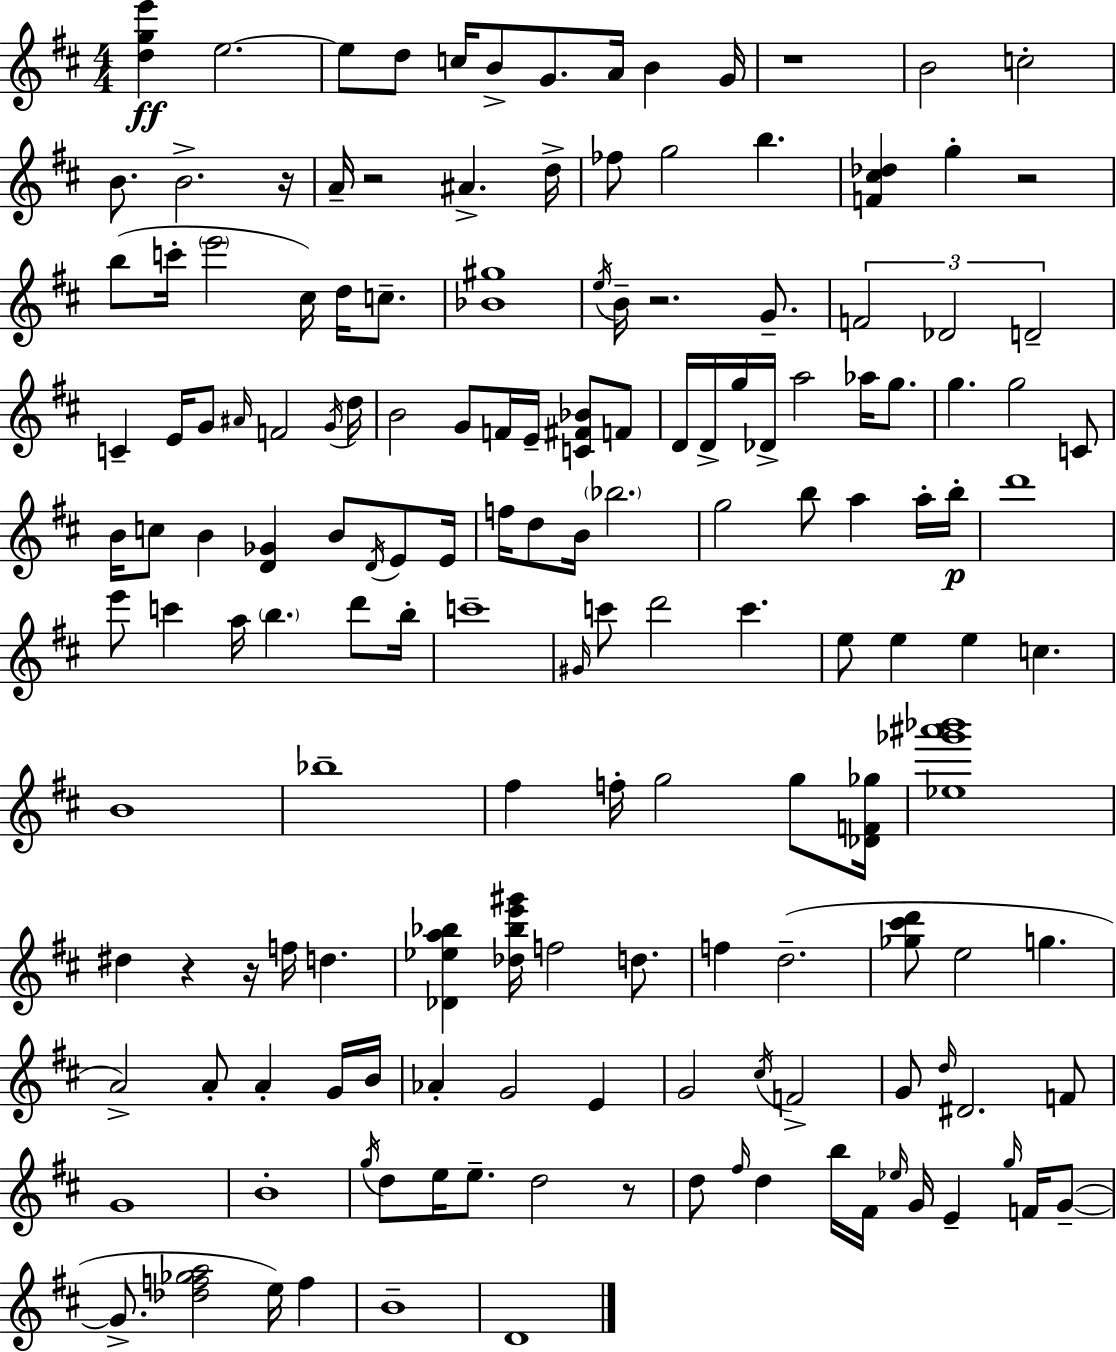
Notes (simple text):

[D5,G5,E6]/q E5/h. E5/e D5/e C5/s B4/e G4/e. A4/s B4/q G4/s R/w B4/h C5/h B4/e. B4/h. R/s A4/s R/h A#4/q. D5/s Fb5/e G5/h B5/q. [F4,C#5,Db5]/q G5/q R/h B5/e C6/s E6/h C#5/s D5/s C5/e. [Bb4,G#5]/w {E5/s} B4/s R/h. G4/e. 3(F4/h Db4/h D4/h) C4/q E4/s G4/e {A#4/s} F4/h {G4/s} D5/s B4/h G4/e F4/s E4/s [C4,F#4,Bb4]/e F4/e D4/s D4/s G5/s Db4/s A5/h Ab5/s G5/e. G5/q. G5/h C4/e B4/s C5/e B4/q [D4,Gb4]/q B4/e {D4/s} E4/e E4/s F5/s D5/e B4/s Bb5/h. G5/h B5/e A5/q A5/s B5/s D6/w E6/e C6/q A5/s B5/q. D6/e B5/s C6/w {G#4/s} C6/e D6/h C6/q. E5/e E5/q E5/q C5/q. B4/w Bb5/w F#5/q F5/s G5/h G5/e [Db4,F4,Gb5]/s [Eb5,Gb6,A#6,Bb6]/w D#5/q R/q R/s F5/s D5/q. [Db4,Eb5,A5,Bb5]/q [Db5,Bb5,E6,G#6]/s F5/h D5/e. F5/q D5/h. [Gb5,C#6,D6]/e E5/h G5/q. A4/h A4/e A4/q G4/s B4/s Ab4/q G4/h E4/q G4/h {C#5/s} F4/h G4/e {D5/s} D#4/h. F4/e G4/w B4/w {G5/s} D5/e E5/s E5/e. D5/h R/e D5/e {F#5/s} D5/q B5/s F#4/s {Eb5/s} G4/s E4/q {G5/s} F4/s G4/e G4/e. [Db5,F5,Gb5,A5]/h E5/s F5/q B4/w D4/w